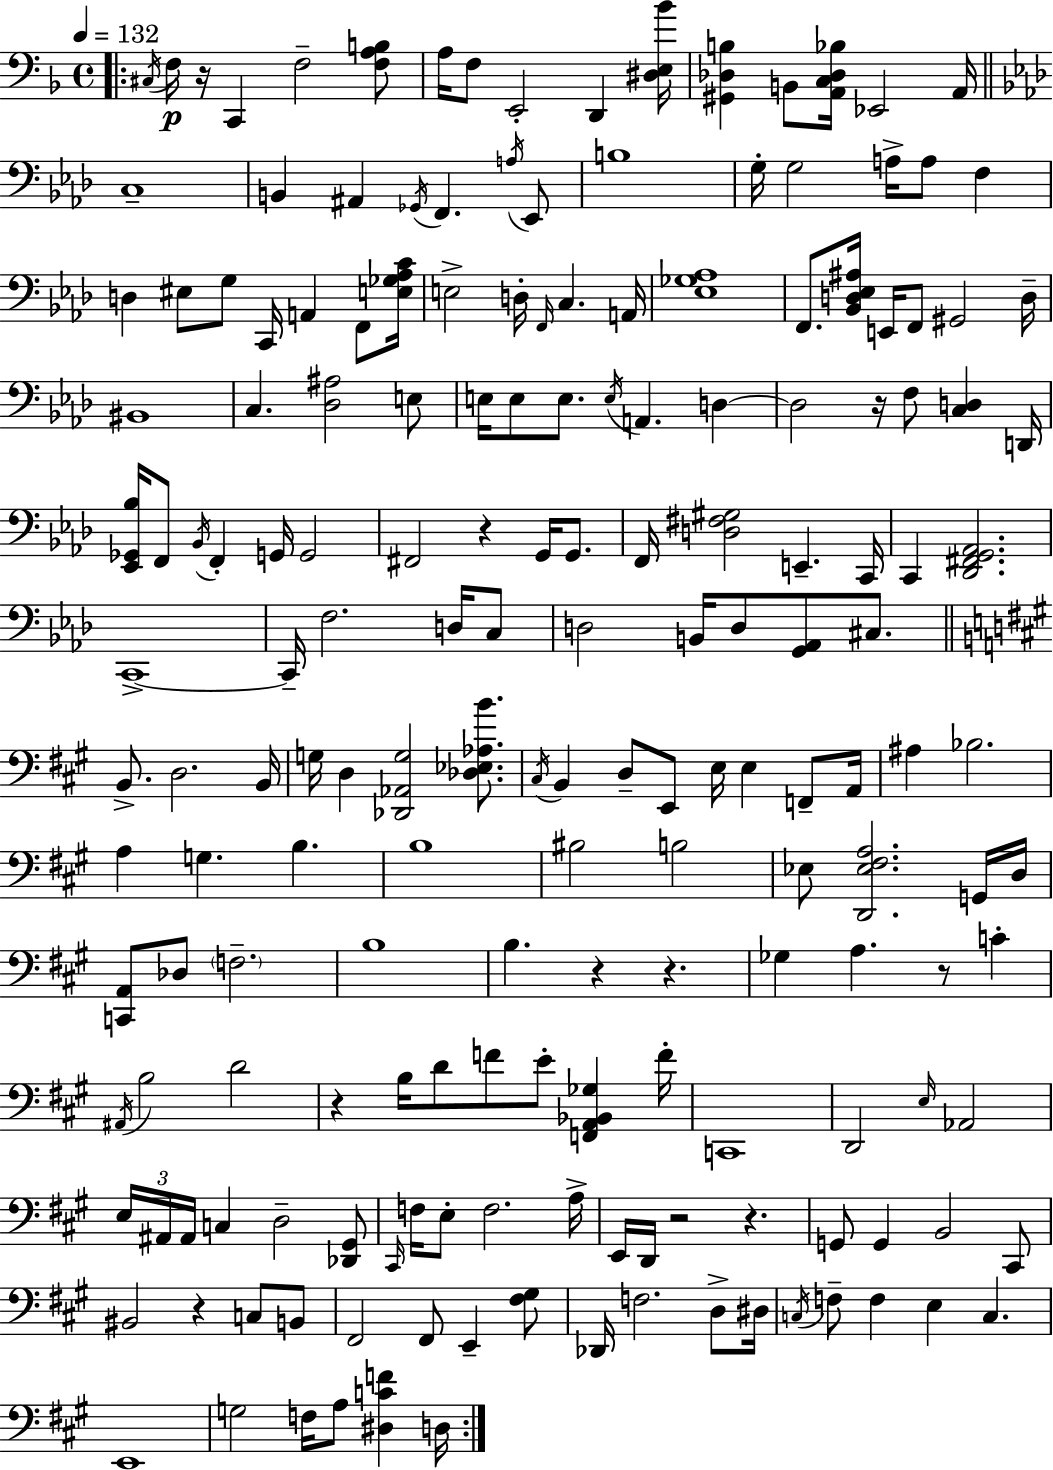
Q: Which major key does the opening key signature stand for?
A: F major